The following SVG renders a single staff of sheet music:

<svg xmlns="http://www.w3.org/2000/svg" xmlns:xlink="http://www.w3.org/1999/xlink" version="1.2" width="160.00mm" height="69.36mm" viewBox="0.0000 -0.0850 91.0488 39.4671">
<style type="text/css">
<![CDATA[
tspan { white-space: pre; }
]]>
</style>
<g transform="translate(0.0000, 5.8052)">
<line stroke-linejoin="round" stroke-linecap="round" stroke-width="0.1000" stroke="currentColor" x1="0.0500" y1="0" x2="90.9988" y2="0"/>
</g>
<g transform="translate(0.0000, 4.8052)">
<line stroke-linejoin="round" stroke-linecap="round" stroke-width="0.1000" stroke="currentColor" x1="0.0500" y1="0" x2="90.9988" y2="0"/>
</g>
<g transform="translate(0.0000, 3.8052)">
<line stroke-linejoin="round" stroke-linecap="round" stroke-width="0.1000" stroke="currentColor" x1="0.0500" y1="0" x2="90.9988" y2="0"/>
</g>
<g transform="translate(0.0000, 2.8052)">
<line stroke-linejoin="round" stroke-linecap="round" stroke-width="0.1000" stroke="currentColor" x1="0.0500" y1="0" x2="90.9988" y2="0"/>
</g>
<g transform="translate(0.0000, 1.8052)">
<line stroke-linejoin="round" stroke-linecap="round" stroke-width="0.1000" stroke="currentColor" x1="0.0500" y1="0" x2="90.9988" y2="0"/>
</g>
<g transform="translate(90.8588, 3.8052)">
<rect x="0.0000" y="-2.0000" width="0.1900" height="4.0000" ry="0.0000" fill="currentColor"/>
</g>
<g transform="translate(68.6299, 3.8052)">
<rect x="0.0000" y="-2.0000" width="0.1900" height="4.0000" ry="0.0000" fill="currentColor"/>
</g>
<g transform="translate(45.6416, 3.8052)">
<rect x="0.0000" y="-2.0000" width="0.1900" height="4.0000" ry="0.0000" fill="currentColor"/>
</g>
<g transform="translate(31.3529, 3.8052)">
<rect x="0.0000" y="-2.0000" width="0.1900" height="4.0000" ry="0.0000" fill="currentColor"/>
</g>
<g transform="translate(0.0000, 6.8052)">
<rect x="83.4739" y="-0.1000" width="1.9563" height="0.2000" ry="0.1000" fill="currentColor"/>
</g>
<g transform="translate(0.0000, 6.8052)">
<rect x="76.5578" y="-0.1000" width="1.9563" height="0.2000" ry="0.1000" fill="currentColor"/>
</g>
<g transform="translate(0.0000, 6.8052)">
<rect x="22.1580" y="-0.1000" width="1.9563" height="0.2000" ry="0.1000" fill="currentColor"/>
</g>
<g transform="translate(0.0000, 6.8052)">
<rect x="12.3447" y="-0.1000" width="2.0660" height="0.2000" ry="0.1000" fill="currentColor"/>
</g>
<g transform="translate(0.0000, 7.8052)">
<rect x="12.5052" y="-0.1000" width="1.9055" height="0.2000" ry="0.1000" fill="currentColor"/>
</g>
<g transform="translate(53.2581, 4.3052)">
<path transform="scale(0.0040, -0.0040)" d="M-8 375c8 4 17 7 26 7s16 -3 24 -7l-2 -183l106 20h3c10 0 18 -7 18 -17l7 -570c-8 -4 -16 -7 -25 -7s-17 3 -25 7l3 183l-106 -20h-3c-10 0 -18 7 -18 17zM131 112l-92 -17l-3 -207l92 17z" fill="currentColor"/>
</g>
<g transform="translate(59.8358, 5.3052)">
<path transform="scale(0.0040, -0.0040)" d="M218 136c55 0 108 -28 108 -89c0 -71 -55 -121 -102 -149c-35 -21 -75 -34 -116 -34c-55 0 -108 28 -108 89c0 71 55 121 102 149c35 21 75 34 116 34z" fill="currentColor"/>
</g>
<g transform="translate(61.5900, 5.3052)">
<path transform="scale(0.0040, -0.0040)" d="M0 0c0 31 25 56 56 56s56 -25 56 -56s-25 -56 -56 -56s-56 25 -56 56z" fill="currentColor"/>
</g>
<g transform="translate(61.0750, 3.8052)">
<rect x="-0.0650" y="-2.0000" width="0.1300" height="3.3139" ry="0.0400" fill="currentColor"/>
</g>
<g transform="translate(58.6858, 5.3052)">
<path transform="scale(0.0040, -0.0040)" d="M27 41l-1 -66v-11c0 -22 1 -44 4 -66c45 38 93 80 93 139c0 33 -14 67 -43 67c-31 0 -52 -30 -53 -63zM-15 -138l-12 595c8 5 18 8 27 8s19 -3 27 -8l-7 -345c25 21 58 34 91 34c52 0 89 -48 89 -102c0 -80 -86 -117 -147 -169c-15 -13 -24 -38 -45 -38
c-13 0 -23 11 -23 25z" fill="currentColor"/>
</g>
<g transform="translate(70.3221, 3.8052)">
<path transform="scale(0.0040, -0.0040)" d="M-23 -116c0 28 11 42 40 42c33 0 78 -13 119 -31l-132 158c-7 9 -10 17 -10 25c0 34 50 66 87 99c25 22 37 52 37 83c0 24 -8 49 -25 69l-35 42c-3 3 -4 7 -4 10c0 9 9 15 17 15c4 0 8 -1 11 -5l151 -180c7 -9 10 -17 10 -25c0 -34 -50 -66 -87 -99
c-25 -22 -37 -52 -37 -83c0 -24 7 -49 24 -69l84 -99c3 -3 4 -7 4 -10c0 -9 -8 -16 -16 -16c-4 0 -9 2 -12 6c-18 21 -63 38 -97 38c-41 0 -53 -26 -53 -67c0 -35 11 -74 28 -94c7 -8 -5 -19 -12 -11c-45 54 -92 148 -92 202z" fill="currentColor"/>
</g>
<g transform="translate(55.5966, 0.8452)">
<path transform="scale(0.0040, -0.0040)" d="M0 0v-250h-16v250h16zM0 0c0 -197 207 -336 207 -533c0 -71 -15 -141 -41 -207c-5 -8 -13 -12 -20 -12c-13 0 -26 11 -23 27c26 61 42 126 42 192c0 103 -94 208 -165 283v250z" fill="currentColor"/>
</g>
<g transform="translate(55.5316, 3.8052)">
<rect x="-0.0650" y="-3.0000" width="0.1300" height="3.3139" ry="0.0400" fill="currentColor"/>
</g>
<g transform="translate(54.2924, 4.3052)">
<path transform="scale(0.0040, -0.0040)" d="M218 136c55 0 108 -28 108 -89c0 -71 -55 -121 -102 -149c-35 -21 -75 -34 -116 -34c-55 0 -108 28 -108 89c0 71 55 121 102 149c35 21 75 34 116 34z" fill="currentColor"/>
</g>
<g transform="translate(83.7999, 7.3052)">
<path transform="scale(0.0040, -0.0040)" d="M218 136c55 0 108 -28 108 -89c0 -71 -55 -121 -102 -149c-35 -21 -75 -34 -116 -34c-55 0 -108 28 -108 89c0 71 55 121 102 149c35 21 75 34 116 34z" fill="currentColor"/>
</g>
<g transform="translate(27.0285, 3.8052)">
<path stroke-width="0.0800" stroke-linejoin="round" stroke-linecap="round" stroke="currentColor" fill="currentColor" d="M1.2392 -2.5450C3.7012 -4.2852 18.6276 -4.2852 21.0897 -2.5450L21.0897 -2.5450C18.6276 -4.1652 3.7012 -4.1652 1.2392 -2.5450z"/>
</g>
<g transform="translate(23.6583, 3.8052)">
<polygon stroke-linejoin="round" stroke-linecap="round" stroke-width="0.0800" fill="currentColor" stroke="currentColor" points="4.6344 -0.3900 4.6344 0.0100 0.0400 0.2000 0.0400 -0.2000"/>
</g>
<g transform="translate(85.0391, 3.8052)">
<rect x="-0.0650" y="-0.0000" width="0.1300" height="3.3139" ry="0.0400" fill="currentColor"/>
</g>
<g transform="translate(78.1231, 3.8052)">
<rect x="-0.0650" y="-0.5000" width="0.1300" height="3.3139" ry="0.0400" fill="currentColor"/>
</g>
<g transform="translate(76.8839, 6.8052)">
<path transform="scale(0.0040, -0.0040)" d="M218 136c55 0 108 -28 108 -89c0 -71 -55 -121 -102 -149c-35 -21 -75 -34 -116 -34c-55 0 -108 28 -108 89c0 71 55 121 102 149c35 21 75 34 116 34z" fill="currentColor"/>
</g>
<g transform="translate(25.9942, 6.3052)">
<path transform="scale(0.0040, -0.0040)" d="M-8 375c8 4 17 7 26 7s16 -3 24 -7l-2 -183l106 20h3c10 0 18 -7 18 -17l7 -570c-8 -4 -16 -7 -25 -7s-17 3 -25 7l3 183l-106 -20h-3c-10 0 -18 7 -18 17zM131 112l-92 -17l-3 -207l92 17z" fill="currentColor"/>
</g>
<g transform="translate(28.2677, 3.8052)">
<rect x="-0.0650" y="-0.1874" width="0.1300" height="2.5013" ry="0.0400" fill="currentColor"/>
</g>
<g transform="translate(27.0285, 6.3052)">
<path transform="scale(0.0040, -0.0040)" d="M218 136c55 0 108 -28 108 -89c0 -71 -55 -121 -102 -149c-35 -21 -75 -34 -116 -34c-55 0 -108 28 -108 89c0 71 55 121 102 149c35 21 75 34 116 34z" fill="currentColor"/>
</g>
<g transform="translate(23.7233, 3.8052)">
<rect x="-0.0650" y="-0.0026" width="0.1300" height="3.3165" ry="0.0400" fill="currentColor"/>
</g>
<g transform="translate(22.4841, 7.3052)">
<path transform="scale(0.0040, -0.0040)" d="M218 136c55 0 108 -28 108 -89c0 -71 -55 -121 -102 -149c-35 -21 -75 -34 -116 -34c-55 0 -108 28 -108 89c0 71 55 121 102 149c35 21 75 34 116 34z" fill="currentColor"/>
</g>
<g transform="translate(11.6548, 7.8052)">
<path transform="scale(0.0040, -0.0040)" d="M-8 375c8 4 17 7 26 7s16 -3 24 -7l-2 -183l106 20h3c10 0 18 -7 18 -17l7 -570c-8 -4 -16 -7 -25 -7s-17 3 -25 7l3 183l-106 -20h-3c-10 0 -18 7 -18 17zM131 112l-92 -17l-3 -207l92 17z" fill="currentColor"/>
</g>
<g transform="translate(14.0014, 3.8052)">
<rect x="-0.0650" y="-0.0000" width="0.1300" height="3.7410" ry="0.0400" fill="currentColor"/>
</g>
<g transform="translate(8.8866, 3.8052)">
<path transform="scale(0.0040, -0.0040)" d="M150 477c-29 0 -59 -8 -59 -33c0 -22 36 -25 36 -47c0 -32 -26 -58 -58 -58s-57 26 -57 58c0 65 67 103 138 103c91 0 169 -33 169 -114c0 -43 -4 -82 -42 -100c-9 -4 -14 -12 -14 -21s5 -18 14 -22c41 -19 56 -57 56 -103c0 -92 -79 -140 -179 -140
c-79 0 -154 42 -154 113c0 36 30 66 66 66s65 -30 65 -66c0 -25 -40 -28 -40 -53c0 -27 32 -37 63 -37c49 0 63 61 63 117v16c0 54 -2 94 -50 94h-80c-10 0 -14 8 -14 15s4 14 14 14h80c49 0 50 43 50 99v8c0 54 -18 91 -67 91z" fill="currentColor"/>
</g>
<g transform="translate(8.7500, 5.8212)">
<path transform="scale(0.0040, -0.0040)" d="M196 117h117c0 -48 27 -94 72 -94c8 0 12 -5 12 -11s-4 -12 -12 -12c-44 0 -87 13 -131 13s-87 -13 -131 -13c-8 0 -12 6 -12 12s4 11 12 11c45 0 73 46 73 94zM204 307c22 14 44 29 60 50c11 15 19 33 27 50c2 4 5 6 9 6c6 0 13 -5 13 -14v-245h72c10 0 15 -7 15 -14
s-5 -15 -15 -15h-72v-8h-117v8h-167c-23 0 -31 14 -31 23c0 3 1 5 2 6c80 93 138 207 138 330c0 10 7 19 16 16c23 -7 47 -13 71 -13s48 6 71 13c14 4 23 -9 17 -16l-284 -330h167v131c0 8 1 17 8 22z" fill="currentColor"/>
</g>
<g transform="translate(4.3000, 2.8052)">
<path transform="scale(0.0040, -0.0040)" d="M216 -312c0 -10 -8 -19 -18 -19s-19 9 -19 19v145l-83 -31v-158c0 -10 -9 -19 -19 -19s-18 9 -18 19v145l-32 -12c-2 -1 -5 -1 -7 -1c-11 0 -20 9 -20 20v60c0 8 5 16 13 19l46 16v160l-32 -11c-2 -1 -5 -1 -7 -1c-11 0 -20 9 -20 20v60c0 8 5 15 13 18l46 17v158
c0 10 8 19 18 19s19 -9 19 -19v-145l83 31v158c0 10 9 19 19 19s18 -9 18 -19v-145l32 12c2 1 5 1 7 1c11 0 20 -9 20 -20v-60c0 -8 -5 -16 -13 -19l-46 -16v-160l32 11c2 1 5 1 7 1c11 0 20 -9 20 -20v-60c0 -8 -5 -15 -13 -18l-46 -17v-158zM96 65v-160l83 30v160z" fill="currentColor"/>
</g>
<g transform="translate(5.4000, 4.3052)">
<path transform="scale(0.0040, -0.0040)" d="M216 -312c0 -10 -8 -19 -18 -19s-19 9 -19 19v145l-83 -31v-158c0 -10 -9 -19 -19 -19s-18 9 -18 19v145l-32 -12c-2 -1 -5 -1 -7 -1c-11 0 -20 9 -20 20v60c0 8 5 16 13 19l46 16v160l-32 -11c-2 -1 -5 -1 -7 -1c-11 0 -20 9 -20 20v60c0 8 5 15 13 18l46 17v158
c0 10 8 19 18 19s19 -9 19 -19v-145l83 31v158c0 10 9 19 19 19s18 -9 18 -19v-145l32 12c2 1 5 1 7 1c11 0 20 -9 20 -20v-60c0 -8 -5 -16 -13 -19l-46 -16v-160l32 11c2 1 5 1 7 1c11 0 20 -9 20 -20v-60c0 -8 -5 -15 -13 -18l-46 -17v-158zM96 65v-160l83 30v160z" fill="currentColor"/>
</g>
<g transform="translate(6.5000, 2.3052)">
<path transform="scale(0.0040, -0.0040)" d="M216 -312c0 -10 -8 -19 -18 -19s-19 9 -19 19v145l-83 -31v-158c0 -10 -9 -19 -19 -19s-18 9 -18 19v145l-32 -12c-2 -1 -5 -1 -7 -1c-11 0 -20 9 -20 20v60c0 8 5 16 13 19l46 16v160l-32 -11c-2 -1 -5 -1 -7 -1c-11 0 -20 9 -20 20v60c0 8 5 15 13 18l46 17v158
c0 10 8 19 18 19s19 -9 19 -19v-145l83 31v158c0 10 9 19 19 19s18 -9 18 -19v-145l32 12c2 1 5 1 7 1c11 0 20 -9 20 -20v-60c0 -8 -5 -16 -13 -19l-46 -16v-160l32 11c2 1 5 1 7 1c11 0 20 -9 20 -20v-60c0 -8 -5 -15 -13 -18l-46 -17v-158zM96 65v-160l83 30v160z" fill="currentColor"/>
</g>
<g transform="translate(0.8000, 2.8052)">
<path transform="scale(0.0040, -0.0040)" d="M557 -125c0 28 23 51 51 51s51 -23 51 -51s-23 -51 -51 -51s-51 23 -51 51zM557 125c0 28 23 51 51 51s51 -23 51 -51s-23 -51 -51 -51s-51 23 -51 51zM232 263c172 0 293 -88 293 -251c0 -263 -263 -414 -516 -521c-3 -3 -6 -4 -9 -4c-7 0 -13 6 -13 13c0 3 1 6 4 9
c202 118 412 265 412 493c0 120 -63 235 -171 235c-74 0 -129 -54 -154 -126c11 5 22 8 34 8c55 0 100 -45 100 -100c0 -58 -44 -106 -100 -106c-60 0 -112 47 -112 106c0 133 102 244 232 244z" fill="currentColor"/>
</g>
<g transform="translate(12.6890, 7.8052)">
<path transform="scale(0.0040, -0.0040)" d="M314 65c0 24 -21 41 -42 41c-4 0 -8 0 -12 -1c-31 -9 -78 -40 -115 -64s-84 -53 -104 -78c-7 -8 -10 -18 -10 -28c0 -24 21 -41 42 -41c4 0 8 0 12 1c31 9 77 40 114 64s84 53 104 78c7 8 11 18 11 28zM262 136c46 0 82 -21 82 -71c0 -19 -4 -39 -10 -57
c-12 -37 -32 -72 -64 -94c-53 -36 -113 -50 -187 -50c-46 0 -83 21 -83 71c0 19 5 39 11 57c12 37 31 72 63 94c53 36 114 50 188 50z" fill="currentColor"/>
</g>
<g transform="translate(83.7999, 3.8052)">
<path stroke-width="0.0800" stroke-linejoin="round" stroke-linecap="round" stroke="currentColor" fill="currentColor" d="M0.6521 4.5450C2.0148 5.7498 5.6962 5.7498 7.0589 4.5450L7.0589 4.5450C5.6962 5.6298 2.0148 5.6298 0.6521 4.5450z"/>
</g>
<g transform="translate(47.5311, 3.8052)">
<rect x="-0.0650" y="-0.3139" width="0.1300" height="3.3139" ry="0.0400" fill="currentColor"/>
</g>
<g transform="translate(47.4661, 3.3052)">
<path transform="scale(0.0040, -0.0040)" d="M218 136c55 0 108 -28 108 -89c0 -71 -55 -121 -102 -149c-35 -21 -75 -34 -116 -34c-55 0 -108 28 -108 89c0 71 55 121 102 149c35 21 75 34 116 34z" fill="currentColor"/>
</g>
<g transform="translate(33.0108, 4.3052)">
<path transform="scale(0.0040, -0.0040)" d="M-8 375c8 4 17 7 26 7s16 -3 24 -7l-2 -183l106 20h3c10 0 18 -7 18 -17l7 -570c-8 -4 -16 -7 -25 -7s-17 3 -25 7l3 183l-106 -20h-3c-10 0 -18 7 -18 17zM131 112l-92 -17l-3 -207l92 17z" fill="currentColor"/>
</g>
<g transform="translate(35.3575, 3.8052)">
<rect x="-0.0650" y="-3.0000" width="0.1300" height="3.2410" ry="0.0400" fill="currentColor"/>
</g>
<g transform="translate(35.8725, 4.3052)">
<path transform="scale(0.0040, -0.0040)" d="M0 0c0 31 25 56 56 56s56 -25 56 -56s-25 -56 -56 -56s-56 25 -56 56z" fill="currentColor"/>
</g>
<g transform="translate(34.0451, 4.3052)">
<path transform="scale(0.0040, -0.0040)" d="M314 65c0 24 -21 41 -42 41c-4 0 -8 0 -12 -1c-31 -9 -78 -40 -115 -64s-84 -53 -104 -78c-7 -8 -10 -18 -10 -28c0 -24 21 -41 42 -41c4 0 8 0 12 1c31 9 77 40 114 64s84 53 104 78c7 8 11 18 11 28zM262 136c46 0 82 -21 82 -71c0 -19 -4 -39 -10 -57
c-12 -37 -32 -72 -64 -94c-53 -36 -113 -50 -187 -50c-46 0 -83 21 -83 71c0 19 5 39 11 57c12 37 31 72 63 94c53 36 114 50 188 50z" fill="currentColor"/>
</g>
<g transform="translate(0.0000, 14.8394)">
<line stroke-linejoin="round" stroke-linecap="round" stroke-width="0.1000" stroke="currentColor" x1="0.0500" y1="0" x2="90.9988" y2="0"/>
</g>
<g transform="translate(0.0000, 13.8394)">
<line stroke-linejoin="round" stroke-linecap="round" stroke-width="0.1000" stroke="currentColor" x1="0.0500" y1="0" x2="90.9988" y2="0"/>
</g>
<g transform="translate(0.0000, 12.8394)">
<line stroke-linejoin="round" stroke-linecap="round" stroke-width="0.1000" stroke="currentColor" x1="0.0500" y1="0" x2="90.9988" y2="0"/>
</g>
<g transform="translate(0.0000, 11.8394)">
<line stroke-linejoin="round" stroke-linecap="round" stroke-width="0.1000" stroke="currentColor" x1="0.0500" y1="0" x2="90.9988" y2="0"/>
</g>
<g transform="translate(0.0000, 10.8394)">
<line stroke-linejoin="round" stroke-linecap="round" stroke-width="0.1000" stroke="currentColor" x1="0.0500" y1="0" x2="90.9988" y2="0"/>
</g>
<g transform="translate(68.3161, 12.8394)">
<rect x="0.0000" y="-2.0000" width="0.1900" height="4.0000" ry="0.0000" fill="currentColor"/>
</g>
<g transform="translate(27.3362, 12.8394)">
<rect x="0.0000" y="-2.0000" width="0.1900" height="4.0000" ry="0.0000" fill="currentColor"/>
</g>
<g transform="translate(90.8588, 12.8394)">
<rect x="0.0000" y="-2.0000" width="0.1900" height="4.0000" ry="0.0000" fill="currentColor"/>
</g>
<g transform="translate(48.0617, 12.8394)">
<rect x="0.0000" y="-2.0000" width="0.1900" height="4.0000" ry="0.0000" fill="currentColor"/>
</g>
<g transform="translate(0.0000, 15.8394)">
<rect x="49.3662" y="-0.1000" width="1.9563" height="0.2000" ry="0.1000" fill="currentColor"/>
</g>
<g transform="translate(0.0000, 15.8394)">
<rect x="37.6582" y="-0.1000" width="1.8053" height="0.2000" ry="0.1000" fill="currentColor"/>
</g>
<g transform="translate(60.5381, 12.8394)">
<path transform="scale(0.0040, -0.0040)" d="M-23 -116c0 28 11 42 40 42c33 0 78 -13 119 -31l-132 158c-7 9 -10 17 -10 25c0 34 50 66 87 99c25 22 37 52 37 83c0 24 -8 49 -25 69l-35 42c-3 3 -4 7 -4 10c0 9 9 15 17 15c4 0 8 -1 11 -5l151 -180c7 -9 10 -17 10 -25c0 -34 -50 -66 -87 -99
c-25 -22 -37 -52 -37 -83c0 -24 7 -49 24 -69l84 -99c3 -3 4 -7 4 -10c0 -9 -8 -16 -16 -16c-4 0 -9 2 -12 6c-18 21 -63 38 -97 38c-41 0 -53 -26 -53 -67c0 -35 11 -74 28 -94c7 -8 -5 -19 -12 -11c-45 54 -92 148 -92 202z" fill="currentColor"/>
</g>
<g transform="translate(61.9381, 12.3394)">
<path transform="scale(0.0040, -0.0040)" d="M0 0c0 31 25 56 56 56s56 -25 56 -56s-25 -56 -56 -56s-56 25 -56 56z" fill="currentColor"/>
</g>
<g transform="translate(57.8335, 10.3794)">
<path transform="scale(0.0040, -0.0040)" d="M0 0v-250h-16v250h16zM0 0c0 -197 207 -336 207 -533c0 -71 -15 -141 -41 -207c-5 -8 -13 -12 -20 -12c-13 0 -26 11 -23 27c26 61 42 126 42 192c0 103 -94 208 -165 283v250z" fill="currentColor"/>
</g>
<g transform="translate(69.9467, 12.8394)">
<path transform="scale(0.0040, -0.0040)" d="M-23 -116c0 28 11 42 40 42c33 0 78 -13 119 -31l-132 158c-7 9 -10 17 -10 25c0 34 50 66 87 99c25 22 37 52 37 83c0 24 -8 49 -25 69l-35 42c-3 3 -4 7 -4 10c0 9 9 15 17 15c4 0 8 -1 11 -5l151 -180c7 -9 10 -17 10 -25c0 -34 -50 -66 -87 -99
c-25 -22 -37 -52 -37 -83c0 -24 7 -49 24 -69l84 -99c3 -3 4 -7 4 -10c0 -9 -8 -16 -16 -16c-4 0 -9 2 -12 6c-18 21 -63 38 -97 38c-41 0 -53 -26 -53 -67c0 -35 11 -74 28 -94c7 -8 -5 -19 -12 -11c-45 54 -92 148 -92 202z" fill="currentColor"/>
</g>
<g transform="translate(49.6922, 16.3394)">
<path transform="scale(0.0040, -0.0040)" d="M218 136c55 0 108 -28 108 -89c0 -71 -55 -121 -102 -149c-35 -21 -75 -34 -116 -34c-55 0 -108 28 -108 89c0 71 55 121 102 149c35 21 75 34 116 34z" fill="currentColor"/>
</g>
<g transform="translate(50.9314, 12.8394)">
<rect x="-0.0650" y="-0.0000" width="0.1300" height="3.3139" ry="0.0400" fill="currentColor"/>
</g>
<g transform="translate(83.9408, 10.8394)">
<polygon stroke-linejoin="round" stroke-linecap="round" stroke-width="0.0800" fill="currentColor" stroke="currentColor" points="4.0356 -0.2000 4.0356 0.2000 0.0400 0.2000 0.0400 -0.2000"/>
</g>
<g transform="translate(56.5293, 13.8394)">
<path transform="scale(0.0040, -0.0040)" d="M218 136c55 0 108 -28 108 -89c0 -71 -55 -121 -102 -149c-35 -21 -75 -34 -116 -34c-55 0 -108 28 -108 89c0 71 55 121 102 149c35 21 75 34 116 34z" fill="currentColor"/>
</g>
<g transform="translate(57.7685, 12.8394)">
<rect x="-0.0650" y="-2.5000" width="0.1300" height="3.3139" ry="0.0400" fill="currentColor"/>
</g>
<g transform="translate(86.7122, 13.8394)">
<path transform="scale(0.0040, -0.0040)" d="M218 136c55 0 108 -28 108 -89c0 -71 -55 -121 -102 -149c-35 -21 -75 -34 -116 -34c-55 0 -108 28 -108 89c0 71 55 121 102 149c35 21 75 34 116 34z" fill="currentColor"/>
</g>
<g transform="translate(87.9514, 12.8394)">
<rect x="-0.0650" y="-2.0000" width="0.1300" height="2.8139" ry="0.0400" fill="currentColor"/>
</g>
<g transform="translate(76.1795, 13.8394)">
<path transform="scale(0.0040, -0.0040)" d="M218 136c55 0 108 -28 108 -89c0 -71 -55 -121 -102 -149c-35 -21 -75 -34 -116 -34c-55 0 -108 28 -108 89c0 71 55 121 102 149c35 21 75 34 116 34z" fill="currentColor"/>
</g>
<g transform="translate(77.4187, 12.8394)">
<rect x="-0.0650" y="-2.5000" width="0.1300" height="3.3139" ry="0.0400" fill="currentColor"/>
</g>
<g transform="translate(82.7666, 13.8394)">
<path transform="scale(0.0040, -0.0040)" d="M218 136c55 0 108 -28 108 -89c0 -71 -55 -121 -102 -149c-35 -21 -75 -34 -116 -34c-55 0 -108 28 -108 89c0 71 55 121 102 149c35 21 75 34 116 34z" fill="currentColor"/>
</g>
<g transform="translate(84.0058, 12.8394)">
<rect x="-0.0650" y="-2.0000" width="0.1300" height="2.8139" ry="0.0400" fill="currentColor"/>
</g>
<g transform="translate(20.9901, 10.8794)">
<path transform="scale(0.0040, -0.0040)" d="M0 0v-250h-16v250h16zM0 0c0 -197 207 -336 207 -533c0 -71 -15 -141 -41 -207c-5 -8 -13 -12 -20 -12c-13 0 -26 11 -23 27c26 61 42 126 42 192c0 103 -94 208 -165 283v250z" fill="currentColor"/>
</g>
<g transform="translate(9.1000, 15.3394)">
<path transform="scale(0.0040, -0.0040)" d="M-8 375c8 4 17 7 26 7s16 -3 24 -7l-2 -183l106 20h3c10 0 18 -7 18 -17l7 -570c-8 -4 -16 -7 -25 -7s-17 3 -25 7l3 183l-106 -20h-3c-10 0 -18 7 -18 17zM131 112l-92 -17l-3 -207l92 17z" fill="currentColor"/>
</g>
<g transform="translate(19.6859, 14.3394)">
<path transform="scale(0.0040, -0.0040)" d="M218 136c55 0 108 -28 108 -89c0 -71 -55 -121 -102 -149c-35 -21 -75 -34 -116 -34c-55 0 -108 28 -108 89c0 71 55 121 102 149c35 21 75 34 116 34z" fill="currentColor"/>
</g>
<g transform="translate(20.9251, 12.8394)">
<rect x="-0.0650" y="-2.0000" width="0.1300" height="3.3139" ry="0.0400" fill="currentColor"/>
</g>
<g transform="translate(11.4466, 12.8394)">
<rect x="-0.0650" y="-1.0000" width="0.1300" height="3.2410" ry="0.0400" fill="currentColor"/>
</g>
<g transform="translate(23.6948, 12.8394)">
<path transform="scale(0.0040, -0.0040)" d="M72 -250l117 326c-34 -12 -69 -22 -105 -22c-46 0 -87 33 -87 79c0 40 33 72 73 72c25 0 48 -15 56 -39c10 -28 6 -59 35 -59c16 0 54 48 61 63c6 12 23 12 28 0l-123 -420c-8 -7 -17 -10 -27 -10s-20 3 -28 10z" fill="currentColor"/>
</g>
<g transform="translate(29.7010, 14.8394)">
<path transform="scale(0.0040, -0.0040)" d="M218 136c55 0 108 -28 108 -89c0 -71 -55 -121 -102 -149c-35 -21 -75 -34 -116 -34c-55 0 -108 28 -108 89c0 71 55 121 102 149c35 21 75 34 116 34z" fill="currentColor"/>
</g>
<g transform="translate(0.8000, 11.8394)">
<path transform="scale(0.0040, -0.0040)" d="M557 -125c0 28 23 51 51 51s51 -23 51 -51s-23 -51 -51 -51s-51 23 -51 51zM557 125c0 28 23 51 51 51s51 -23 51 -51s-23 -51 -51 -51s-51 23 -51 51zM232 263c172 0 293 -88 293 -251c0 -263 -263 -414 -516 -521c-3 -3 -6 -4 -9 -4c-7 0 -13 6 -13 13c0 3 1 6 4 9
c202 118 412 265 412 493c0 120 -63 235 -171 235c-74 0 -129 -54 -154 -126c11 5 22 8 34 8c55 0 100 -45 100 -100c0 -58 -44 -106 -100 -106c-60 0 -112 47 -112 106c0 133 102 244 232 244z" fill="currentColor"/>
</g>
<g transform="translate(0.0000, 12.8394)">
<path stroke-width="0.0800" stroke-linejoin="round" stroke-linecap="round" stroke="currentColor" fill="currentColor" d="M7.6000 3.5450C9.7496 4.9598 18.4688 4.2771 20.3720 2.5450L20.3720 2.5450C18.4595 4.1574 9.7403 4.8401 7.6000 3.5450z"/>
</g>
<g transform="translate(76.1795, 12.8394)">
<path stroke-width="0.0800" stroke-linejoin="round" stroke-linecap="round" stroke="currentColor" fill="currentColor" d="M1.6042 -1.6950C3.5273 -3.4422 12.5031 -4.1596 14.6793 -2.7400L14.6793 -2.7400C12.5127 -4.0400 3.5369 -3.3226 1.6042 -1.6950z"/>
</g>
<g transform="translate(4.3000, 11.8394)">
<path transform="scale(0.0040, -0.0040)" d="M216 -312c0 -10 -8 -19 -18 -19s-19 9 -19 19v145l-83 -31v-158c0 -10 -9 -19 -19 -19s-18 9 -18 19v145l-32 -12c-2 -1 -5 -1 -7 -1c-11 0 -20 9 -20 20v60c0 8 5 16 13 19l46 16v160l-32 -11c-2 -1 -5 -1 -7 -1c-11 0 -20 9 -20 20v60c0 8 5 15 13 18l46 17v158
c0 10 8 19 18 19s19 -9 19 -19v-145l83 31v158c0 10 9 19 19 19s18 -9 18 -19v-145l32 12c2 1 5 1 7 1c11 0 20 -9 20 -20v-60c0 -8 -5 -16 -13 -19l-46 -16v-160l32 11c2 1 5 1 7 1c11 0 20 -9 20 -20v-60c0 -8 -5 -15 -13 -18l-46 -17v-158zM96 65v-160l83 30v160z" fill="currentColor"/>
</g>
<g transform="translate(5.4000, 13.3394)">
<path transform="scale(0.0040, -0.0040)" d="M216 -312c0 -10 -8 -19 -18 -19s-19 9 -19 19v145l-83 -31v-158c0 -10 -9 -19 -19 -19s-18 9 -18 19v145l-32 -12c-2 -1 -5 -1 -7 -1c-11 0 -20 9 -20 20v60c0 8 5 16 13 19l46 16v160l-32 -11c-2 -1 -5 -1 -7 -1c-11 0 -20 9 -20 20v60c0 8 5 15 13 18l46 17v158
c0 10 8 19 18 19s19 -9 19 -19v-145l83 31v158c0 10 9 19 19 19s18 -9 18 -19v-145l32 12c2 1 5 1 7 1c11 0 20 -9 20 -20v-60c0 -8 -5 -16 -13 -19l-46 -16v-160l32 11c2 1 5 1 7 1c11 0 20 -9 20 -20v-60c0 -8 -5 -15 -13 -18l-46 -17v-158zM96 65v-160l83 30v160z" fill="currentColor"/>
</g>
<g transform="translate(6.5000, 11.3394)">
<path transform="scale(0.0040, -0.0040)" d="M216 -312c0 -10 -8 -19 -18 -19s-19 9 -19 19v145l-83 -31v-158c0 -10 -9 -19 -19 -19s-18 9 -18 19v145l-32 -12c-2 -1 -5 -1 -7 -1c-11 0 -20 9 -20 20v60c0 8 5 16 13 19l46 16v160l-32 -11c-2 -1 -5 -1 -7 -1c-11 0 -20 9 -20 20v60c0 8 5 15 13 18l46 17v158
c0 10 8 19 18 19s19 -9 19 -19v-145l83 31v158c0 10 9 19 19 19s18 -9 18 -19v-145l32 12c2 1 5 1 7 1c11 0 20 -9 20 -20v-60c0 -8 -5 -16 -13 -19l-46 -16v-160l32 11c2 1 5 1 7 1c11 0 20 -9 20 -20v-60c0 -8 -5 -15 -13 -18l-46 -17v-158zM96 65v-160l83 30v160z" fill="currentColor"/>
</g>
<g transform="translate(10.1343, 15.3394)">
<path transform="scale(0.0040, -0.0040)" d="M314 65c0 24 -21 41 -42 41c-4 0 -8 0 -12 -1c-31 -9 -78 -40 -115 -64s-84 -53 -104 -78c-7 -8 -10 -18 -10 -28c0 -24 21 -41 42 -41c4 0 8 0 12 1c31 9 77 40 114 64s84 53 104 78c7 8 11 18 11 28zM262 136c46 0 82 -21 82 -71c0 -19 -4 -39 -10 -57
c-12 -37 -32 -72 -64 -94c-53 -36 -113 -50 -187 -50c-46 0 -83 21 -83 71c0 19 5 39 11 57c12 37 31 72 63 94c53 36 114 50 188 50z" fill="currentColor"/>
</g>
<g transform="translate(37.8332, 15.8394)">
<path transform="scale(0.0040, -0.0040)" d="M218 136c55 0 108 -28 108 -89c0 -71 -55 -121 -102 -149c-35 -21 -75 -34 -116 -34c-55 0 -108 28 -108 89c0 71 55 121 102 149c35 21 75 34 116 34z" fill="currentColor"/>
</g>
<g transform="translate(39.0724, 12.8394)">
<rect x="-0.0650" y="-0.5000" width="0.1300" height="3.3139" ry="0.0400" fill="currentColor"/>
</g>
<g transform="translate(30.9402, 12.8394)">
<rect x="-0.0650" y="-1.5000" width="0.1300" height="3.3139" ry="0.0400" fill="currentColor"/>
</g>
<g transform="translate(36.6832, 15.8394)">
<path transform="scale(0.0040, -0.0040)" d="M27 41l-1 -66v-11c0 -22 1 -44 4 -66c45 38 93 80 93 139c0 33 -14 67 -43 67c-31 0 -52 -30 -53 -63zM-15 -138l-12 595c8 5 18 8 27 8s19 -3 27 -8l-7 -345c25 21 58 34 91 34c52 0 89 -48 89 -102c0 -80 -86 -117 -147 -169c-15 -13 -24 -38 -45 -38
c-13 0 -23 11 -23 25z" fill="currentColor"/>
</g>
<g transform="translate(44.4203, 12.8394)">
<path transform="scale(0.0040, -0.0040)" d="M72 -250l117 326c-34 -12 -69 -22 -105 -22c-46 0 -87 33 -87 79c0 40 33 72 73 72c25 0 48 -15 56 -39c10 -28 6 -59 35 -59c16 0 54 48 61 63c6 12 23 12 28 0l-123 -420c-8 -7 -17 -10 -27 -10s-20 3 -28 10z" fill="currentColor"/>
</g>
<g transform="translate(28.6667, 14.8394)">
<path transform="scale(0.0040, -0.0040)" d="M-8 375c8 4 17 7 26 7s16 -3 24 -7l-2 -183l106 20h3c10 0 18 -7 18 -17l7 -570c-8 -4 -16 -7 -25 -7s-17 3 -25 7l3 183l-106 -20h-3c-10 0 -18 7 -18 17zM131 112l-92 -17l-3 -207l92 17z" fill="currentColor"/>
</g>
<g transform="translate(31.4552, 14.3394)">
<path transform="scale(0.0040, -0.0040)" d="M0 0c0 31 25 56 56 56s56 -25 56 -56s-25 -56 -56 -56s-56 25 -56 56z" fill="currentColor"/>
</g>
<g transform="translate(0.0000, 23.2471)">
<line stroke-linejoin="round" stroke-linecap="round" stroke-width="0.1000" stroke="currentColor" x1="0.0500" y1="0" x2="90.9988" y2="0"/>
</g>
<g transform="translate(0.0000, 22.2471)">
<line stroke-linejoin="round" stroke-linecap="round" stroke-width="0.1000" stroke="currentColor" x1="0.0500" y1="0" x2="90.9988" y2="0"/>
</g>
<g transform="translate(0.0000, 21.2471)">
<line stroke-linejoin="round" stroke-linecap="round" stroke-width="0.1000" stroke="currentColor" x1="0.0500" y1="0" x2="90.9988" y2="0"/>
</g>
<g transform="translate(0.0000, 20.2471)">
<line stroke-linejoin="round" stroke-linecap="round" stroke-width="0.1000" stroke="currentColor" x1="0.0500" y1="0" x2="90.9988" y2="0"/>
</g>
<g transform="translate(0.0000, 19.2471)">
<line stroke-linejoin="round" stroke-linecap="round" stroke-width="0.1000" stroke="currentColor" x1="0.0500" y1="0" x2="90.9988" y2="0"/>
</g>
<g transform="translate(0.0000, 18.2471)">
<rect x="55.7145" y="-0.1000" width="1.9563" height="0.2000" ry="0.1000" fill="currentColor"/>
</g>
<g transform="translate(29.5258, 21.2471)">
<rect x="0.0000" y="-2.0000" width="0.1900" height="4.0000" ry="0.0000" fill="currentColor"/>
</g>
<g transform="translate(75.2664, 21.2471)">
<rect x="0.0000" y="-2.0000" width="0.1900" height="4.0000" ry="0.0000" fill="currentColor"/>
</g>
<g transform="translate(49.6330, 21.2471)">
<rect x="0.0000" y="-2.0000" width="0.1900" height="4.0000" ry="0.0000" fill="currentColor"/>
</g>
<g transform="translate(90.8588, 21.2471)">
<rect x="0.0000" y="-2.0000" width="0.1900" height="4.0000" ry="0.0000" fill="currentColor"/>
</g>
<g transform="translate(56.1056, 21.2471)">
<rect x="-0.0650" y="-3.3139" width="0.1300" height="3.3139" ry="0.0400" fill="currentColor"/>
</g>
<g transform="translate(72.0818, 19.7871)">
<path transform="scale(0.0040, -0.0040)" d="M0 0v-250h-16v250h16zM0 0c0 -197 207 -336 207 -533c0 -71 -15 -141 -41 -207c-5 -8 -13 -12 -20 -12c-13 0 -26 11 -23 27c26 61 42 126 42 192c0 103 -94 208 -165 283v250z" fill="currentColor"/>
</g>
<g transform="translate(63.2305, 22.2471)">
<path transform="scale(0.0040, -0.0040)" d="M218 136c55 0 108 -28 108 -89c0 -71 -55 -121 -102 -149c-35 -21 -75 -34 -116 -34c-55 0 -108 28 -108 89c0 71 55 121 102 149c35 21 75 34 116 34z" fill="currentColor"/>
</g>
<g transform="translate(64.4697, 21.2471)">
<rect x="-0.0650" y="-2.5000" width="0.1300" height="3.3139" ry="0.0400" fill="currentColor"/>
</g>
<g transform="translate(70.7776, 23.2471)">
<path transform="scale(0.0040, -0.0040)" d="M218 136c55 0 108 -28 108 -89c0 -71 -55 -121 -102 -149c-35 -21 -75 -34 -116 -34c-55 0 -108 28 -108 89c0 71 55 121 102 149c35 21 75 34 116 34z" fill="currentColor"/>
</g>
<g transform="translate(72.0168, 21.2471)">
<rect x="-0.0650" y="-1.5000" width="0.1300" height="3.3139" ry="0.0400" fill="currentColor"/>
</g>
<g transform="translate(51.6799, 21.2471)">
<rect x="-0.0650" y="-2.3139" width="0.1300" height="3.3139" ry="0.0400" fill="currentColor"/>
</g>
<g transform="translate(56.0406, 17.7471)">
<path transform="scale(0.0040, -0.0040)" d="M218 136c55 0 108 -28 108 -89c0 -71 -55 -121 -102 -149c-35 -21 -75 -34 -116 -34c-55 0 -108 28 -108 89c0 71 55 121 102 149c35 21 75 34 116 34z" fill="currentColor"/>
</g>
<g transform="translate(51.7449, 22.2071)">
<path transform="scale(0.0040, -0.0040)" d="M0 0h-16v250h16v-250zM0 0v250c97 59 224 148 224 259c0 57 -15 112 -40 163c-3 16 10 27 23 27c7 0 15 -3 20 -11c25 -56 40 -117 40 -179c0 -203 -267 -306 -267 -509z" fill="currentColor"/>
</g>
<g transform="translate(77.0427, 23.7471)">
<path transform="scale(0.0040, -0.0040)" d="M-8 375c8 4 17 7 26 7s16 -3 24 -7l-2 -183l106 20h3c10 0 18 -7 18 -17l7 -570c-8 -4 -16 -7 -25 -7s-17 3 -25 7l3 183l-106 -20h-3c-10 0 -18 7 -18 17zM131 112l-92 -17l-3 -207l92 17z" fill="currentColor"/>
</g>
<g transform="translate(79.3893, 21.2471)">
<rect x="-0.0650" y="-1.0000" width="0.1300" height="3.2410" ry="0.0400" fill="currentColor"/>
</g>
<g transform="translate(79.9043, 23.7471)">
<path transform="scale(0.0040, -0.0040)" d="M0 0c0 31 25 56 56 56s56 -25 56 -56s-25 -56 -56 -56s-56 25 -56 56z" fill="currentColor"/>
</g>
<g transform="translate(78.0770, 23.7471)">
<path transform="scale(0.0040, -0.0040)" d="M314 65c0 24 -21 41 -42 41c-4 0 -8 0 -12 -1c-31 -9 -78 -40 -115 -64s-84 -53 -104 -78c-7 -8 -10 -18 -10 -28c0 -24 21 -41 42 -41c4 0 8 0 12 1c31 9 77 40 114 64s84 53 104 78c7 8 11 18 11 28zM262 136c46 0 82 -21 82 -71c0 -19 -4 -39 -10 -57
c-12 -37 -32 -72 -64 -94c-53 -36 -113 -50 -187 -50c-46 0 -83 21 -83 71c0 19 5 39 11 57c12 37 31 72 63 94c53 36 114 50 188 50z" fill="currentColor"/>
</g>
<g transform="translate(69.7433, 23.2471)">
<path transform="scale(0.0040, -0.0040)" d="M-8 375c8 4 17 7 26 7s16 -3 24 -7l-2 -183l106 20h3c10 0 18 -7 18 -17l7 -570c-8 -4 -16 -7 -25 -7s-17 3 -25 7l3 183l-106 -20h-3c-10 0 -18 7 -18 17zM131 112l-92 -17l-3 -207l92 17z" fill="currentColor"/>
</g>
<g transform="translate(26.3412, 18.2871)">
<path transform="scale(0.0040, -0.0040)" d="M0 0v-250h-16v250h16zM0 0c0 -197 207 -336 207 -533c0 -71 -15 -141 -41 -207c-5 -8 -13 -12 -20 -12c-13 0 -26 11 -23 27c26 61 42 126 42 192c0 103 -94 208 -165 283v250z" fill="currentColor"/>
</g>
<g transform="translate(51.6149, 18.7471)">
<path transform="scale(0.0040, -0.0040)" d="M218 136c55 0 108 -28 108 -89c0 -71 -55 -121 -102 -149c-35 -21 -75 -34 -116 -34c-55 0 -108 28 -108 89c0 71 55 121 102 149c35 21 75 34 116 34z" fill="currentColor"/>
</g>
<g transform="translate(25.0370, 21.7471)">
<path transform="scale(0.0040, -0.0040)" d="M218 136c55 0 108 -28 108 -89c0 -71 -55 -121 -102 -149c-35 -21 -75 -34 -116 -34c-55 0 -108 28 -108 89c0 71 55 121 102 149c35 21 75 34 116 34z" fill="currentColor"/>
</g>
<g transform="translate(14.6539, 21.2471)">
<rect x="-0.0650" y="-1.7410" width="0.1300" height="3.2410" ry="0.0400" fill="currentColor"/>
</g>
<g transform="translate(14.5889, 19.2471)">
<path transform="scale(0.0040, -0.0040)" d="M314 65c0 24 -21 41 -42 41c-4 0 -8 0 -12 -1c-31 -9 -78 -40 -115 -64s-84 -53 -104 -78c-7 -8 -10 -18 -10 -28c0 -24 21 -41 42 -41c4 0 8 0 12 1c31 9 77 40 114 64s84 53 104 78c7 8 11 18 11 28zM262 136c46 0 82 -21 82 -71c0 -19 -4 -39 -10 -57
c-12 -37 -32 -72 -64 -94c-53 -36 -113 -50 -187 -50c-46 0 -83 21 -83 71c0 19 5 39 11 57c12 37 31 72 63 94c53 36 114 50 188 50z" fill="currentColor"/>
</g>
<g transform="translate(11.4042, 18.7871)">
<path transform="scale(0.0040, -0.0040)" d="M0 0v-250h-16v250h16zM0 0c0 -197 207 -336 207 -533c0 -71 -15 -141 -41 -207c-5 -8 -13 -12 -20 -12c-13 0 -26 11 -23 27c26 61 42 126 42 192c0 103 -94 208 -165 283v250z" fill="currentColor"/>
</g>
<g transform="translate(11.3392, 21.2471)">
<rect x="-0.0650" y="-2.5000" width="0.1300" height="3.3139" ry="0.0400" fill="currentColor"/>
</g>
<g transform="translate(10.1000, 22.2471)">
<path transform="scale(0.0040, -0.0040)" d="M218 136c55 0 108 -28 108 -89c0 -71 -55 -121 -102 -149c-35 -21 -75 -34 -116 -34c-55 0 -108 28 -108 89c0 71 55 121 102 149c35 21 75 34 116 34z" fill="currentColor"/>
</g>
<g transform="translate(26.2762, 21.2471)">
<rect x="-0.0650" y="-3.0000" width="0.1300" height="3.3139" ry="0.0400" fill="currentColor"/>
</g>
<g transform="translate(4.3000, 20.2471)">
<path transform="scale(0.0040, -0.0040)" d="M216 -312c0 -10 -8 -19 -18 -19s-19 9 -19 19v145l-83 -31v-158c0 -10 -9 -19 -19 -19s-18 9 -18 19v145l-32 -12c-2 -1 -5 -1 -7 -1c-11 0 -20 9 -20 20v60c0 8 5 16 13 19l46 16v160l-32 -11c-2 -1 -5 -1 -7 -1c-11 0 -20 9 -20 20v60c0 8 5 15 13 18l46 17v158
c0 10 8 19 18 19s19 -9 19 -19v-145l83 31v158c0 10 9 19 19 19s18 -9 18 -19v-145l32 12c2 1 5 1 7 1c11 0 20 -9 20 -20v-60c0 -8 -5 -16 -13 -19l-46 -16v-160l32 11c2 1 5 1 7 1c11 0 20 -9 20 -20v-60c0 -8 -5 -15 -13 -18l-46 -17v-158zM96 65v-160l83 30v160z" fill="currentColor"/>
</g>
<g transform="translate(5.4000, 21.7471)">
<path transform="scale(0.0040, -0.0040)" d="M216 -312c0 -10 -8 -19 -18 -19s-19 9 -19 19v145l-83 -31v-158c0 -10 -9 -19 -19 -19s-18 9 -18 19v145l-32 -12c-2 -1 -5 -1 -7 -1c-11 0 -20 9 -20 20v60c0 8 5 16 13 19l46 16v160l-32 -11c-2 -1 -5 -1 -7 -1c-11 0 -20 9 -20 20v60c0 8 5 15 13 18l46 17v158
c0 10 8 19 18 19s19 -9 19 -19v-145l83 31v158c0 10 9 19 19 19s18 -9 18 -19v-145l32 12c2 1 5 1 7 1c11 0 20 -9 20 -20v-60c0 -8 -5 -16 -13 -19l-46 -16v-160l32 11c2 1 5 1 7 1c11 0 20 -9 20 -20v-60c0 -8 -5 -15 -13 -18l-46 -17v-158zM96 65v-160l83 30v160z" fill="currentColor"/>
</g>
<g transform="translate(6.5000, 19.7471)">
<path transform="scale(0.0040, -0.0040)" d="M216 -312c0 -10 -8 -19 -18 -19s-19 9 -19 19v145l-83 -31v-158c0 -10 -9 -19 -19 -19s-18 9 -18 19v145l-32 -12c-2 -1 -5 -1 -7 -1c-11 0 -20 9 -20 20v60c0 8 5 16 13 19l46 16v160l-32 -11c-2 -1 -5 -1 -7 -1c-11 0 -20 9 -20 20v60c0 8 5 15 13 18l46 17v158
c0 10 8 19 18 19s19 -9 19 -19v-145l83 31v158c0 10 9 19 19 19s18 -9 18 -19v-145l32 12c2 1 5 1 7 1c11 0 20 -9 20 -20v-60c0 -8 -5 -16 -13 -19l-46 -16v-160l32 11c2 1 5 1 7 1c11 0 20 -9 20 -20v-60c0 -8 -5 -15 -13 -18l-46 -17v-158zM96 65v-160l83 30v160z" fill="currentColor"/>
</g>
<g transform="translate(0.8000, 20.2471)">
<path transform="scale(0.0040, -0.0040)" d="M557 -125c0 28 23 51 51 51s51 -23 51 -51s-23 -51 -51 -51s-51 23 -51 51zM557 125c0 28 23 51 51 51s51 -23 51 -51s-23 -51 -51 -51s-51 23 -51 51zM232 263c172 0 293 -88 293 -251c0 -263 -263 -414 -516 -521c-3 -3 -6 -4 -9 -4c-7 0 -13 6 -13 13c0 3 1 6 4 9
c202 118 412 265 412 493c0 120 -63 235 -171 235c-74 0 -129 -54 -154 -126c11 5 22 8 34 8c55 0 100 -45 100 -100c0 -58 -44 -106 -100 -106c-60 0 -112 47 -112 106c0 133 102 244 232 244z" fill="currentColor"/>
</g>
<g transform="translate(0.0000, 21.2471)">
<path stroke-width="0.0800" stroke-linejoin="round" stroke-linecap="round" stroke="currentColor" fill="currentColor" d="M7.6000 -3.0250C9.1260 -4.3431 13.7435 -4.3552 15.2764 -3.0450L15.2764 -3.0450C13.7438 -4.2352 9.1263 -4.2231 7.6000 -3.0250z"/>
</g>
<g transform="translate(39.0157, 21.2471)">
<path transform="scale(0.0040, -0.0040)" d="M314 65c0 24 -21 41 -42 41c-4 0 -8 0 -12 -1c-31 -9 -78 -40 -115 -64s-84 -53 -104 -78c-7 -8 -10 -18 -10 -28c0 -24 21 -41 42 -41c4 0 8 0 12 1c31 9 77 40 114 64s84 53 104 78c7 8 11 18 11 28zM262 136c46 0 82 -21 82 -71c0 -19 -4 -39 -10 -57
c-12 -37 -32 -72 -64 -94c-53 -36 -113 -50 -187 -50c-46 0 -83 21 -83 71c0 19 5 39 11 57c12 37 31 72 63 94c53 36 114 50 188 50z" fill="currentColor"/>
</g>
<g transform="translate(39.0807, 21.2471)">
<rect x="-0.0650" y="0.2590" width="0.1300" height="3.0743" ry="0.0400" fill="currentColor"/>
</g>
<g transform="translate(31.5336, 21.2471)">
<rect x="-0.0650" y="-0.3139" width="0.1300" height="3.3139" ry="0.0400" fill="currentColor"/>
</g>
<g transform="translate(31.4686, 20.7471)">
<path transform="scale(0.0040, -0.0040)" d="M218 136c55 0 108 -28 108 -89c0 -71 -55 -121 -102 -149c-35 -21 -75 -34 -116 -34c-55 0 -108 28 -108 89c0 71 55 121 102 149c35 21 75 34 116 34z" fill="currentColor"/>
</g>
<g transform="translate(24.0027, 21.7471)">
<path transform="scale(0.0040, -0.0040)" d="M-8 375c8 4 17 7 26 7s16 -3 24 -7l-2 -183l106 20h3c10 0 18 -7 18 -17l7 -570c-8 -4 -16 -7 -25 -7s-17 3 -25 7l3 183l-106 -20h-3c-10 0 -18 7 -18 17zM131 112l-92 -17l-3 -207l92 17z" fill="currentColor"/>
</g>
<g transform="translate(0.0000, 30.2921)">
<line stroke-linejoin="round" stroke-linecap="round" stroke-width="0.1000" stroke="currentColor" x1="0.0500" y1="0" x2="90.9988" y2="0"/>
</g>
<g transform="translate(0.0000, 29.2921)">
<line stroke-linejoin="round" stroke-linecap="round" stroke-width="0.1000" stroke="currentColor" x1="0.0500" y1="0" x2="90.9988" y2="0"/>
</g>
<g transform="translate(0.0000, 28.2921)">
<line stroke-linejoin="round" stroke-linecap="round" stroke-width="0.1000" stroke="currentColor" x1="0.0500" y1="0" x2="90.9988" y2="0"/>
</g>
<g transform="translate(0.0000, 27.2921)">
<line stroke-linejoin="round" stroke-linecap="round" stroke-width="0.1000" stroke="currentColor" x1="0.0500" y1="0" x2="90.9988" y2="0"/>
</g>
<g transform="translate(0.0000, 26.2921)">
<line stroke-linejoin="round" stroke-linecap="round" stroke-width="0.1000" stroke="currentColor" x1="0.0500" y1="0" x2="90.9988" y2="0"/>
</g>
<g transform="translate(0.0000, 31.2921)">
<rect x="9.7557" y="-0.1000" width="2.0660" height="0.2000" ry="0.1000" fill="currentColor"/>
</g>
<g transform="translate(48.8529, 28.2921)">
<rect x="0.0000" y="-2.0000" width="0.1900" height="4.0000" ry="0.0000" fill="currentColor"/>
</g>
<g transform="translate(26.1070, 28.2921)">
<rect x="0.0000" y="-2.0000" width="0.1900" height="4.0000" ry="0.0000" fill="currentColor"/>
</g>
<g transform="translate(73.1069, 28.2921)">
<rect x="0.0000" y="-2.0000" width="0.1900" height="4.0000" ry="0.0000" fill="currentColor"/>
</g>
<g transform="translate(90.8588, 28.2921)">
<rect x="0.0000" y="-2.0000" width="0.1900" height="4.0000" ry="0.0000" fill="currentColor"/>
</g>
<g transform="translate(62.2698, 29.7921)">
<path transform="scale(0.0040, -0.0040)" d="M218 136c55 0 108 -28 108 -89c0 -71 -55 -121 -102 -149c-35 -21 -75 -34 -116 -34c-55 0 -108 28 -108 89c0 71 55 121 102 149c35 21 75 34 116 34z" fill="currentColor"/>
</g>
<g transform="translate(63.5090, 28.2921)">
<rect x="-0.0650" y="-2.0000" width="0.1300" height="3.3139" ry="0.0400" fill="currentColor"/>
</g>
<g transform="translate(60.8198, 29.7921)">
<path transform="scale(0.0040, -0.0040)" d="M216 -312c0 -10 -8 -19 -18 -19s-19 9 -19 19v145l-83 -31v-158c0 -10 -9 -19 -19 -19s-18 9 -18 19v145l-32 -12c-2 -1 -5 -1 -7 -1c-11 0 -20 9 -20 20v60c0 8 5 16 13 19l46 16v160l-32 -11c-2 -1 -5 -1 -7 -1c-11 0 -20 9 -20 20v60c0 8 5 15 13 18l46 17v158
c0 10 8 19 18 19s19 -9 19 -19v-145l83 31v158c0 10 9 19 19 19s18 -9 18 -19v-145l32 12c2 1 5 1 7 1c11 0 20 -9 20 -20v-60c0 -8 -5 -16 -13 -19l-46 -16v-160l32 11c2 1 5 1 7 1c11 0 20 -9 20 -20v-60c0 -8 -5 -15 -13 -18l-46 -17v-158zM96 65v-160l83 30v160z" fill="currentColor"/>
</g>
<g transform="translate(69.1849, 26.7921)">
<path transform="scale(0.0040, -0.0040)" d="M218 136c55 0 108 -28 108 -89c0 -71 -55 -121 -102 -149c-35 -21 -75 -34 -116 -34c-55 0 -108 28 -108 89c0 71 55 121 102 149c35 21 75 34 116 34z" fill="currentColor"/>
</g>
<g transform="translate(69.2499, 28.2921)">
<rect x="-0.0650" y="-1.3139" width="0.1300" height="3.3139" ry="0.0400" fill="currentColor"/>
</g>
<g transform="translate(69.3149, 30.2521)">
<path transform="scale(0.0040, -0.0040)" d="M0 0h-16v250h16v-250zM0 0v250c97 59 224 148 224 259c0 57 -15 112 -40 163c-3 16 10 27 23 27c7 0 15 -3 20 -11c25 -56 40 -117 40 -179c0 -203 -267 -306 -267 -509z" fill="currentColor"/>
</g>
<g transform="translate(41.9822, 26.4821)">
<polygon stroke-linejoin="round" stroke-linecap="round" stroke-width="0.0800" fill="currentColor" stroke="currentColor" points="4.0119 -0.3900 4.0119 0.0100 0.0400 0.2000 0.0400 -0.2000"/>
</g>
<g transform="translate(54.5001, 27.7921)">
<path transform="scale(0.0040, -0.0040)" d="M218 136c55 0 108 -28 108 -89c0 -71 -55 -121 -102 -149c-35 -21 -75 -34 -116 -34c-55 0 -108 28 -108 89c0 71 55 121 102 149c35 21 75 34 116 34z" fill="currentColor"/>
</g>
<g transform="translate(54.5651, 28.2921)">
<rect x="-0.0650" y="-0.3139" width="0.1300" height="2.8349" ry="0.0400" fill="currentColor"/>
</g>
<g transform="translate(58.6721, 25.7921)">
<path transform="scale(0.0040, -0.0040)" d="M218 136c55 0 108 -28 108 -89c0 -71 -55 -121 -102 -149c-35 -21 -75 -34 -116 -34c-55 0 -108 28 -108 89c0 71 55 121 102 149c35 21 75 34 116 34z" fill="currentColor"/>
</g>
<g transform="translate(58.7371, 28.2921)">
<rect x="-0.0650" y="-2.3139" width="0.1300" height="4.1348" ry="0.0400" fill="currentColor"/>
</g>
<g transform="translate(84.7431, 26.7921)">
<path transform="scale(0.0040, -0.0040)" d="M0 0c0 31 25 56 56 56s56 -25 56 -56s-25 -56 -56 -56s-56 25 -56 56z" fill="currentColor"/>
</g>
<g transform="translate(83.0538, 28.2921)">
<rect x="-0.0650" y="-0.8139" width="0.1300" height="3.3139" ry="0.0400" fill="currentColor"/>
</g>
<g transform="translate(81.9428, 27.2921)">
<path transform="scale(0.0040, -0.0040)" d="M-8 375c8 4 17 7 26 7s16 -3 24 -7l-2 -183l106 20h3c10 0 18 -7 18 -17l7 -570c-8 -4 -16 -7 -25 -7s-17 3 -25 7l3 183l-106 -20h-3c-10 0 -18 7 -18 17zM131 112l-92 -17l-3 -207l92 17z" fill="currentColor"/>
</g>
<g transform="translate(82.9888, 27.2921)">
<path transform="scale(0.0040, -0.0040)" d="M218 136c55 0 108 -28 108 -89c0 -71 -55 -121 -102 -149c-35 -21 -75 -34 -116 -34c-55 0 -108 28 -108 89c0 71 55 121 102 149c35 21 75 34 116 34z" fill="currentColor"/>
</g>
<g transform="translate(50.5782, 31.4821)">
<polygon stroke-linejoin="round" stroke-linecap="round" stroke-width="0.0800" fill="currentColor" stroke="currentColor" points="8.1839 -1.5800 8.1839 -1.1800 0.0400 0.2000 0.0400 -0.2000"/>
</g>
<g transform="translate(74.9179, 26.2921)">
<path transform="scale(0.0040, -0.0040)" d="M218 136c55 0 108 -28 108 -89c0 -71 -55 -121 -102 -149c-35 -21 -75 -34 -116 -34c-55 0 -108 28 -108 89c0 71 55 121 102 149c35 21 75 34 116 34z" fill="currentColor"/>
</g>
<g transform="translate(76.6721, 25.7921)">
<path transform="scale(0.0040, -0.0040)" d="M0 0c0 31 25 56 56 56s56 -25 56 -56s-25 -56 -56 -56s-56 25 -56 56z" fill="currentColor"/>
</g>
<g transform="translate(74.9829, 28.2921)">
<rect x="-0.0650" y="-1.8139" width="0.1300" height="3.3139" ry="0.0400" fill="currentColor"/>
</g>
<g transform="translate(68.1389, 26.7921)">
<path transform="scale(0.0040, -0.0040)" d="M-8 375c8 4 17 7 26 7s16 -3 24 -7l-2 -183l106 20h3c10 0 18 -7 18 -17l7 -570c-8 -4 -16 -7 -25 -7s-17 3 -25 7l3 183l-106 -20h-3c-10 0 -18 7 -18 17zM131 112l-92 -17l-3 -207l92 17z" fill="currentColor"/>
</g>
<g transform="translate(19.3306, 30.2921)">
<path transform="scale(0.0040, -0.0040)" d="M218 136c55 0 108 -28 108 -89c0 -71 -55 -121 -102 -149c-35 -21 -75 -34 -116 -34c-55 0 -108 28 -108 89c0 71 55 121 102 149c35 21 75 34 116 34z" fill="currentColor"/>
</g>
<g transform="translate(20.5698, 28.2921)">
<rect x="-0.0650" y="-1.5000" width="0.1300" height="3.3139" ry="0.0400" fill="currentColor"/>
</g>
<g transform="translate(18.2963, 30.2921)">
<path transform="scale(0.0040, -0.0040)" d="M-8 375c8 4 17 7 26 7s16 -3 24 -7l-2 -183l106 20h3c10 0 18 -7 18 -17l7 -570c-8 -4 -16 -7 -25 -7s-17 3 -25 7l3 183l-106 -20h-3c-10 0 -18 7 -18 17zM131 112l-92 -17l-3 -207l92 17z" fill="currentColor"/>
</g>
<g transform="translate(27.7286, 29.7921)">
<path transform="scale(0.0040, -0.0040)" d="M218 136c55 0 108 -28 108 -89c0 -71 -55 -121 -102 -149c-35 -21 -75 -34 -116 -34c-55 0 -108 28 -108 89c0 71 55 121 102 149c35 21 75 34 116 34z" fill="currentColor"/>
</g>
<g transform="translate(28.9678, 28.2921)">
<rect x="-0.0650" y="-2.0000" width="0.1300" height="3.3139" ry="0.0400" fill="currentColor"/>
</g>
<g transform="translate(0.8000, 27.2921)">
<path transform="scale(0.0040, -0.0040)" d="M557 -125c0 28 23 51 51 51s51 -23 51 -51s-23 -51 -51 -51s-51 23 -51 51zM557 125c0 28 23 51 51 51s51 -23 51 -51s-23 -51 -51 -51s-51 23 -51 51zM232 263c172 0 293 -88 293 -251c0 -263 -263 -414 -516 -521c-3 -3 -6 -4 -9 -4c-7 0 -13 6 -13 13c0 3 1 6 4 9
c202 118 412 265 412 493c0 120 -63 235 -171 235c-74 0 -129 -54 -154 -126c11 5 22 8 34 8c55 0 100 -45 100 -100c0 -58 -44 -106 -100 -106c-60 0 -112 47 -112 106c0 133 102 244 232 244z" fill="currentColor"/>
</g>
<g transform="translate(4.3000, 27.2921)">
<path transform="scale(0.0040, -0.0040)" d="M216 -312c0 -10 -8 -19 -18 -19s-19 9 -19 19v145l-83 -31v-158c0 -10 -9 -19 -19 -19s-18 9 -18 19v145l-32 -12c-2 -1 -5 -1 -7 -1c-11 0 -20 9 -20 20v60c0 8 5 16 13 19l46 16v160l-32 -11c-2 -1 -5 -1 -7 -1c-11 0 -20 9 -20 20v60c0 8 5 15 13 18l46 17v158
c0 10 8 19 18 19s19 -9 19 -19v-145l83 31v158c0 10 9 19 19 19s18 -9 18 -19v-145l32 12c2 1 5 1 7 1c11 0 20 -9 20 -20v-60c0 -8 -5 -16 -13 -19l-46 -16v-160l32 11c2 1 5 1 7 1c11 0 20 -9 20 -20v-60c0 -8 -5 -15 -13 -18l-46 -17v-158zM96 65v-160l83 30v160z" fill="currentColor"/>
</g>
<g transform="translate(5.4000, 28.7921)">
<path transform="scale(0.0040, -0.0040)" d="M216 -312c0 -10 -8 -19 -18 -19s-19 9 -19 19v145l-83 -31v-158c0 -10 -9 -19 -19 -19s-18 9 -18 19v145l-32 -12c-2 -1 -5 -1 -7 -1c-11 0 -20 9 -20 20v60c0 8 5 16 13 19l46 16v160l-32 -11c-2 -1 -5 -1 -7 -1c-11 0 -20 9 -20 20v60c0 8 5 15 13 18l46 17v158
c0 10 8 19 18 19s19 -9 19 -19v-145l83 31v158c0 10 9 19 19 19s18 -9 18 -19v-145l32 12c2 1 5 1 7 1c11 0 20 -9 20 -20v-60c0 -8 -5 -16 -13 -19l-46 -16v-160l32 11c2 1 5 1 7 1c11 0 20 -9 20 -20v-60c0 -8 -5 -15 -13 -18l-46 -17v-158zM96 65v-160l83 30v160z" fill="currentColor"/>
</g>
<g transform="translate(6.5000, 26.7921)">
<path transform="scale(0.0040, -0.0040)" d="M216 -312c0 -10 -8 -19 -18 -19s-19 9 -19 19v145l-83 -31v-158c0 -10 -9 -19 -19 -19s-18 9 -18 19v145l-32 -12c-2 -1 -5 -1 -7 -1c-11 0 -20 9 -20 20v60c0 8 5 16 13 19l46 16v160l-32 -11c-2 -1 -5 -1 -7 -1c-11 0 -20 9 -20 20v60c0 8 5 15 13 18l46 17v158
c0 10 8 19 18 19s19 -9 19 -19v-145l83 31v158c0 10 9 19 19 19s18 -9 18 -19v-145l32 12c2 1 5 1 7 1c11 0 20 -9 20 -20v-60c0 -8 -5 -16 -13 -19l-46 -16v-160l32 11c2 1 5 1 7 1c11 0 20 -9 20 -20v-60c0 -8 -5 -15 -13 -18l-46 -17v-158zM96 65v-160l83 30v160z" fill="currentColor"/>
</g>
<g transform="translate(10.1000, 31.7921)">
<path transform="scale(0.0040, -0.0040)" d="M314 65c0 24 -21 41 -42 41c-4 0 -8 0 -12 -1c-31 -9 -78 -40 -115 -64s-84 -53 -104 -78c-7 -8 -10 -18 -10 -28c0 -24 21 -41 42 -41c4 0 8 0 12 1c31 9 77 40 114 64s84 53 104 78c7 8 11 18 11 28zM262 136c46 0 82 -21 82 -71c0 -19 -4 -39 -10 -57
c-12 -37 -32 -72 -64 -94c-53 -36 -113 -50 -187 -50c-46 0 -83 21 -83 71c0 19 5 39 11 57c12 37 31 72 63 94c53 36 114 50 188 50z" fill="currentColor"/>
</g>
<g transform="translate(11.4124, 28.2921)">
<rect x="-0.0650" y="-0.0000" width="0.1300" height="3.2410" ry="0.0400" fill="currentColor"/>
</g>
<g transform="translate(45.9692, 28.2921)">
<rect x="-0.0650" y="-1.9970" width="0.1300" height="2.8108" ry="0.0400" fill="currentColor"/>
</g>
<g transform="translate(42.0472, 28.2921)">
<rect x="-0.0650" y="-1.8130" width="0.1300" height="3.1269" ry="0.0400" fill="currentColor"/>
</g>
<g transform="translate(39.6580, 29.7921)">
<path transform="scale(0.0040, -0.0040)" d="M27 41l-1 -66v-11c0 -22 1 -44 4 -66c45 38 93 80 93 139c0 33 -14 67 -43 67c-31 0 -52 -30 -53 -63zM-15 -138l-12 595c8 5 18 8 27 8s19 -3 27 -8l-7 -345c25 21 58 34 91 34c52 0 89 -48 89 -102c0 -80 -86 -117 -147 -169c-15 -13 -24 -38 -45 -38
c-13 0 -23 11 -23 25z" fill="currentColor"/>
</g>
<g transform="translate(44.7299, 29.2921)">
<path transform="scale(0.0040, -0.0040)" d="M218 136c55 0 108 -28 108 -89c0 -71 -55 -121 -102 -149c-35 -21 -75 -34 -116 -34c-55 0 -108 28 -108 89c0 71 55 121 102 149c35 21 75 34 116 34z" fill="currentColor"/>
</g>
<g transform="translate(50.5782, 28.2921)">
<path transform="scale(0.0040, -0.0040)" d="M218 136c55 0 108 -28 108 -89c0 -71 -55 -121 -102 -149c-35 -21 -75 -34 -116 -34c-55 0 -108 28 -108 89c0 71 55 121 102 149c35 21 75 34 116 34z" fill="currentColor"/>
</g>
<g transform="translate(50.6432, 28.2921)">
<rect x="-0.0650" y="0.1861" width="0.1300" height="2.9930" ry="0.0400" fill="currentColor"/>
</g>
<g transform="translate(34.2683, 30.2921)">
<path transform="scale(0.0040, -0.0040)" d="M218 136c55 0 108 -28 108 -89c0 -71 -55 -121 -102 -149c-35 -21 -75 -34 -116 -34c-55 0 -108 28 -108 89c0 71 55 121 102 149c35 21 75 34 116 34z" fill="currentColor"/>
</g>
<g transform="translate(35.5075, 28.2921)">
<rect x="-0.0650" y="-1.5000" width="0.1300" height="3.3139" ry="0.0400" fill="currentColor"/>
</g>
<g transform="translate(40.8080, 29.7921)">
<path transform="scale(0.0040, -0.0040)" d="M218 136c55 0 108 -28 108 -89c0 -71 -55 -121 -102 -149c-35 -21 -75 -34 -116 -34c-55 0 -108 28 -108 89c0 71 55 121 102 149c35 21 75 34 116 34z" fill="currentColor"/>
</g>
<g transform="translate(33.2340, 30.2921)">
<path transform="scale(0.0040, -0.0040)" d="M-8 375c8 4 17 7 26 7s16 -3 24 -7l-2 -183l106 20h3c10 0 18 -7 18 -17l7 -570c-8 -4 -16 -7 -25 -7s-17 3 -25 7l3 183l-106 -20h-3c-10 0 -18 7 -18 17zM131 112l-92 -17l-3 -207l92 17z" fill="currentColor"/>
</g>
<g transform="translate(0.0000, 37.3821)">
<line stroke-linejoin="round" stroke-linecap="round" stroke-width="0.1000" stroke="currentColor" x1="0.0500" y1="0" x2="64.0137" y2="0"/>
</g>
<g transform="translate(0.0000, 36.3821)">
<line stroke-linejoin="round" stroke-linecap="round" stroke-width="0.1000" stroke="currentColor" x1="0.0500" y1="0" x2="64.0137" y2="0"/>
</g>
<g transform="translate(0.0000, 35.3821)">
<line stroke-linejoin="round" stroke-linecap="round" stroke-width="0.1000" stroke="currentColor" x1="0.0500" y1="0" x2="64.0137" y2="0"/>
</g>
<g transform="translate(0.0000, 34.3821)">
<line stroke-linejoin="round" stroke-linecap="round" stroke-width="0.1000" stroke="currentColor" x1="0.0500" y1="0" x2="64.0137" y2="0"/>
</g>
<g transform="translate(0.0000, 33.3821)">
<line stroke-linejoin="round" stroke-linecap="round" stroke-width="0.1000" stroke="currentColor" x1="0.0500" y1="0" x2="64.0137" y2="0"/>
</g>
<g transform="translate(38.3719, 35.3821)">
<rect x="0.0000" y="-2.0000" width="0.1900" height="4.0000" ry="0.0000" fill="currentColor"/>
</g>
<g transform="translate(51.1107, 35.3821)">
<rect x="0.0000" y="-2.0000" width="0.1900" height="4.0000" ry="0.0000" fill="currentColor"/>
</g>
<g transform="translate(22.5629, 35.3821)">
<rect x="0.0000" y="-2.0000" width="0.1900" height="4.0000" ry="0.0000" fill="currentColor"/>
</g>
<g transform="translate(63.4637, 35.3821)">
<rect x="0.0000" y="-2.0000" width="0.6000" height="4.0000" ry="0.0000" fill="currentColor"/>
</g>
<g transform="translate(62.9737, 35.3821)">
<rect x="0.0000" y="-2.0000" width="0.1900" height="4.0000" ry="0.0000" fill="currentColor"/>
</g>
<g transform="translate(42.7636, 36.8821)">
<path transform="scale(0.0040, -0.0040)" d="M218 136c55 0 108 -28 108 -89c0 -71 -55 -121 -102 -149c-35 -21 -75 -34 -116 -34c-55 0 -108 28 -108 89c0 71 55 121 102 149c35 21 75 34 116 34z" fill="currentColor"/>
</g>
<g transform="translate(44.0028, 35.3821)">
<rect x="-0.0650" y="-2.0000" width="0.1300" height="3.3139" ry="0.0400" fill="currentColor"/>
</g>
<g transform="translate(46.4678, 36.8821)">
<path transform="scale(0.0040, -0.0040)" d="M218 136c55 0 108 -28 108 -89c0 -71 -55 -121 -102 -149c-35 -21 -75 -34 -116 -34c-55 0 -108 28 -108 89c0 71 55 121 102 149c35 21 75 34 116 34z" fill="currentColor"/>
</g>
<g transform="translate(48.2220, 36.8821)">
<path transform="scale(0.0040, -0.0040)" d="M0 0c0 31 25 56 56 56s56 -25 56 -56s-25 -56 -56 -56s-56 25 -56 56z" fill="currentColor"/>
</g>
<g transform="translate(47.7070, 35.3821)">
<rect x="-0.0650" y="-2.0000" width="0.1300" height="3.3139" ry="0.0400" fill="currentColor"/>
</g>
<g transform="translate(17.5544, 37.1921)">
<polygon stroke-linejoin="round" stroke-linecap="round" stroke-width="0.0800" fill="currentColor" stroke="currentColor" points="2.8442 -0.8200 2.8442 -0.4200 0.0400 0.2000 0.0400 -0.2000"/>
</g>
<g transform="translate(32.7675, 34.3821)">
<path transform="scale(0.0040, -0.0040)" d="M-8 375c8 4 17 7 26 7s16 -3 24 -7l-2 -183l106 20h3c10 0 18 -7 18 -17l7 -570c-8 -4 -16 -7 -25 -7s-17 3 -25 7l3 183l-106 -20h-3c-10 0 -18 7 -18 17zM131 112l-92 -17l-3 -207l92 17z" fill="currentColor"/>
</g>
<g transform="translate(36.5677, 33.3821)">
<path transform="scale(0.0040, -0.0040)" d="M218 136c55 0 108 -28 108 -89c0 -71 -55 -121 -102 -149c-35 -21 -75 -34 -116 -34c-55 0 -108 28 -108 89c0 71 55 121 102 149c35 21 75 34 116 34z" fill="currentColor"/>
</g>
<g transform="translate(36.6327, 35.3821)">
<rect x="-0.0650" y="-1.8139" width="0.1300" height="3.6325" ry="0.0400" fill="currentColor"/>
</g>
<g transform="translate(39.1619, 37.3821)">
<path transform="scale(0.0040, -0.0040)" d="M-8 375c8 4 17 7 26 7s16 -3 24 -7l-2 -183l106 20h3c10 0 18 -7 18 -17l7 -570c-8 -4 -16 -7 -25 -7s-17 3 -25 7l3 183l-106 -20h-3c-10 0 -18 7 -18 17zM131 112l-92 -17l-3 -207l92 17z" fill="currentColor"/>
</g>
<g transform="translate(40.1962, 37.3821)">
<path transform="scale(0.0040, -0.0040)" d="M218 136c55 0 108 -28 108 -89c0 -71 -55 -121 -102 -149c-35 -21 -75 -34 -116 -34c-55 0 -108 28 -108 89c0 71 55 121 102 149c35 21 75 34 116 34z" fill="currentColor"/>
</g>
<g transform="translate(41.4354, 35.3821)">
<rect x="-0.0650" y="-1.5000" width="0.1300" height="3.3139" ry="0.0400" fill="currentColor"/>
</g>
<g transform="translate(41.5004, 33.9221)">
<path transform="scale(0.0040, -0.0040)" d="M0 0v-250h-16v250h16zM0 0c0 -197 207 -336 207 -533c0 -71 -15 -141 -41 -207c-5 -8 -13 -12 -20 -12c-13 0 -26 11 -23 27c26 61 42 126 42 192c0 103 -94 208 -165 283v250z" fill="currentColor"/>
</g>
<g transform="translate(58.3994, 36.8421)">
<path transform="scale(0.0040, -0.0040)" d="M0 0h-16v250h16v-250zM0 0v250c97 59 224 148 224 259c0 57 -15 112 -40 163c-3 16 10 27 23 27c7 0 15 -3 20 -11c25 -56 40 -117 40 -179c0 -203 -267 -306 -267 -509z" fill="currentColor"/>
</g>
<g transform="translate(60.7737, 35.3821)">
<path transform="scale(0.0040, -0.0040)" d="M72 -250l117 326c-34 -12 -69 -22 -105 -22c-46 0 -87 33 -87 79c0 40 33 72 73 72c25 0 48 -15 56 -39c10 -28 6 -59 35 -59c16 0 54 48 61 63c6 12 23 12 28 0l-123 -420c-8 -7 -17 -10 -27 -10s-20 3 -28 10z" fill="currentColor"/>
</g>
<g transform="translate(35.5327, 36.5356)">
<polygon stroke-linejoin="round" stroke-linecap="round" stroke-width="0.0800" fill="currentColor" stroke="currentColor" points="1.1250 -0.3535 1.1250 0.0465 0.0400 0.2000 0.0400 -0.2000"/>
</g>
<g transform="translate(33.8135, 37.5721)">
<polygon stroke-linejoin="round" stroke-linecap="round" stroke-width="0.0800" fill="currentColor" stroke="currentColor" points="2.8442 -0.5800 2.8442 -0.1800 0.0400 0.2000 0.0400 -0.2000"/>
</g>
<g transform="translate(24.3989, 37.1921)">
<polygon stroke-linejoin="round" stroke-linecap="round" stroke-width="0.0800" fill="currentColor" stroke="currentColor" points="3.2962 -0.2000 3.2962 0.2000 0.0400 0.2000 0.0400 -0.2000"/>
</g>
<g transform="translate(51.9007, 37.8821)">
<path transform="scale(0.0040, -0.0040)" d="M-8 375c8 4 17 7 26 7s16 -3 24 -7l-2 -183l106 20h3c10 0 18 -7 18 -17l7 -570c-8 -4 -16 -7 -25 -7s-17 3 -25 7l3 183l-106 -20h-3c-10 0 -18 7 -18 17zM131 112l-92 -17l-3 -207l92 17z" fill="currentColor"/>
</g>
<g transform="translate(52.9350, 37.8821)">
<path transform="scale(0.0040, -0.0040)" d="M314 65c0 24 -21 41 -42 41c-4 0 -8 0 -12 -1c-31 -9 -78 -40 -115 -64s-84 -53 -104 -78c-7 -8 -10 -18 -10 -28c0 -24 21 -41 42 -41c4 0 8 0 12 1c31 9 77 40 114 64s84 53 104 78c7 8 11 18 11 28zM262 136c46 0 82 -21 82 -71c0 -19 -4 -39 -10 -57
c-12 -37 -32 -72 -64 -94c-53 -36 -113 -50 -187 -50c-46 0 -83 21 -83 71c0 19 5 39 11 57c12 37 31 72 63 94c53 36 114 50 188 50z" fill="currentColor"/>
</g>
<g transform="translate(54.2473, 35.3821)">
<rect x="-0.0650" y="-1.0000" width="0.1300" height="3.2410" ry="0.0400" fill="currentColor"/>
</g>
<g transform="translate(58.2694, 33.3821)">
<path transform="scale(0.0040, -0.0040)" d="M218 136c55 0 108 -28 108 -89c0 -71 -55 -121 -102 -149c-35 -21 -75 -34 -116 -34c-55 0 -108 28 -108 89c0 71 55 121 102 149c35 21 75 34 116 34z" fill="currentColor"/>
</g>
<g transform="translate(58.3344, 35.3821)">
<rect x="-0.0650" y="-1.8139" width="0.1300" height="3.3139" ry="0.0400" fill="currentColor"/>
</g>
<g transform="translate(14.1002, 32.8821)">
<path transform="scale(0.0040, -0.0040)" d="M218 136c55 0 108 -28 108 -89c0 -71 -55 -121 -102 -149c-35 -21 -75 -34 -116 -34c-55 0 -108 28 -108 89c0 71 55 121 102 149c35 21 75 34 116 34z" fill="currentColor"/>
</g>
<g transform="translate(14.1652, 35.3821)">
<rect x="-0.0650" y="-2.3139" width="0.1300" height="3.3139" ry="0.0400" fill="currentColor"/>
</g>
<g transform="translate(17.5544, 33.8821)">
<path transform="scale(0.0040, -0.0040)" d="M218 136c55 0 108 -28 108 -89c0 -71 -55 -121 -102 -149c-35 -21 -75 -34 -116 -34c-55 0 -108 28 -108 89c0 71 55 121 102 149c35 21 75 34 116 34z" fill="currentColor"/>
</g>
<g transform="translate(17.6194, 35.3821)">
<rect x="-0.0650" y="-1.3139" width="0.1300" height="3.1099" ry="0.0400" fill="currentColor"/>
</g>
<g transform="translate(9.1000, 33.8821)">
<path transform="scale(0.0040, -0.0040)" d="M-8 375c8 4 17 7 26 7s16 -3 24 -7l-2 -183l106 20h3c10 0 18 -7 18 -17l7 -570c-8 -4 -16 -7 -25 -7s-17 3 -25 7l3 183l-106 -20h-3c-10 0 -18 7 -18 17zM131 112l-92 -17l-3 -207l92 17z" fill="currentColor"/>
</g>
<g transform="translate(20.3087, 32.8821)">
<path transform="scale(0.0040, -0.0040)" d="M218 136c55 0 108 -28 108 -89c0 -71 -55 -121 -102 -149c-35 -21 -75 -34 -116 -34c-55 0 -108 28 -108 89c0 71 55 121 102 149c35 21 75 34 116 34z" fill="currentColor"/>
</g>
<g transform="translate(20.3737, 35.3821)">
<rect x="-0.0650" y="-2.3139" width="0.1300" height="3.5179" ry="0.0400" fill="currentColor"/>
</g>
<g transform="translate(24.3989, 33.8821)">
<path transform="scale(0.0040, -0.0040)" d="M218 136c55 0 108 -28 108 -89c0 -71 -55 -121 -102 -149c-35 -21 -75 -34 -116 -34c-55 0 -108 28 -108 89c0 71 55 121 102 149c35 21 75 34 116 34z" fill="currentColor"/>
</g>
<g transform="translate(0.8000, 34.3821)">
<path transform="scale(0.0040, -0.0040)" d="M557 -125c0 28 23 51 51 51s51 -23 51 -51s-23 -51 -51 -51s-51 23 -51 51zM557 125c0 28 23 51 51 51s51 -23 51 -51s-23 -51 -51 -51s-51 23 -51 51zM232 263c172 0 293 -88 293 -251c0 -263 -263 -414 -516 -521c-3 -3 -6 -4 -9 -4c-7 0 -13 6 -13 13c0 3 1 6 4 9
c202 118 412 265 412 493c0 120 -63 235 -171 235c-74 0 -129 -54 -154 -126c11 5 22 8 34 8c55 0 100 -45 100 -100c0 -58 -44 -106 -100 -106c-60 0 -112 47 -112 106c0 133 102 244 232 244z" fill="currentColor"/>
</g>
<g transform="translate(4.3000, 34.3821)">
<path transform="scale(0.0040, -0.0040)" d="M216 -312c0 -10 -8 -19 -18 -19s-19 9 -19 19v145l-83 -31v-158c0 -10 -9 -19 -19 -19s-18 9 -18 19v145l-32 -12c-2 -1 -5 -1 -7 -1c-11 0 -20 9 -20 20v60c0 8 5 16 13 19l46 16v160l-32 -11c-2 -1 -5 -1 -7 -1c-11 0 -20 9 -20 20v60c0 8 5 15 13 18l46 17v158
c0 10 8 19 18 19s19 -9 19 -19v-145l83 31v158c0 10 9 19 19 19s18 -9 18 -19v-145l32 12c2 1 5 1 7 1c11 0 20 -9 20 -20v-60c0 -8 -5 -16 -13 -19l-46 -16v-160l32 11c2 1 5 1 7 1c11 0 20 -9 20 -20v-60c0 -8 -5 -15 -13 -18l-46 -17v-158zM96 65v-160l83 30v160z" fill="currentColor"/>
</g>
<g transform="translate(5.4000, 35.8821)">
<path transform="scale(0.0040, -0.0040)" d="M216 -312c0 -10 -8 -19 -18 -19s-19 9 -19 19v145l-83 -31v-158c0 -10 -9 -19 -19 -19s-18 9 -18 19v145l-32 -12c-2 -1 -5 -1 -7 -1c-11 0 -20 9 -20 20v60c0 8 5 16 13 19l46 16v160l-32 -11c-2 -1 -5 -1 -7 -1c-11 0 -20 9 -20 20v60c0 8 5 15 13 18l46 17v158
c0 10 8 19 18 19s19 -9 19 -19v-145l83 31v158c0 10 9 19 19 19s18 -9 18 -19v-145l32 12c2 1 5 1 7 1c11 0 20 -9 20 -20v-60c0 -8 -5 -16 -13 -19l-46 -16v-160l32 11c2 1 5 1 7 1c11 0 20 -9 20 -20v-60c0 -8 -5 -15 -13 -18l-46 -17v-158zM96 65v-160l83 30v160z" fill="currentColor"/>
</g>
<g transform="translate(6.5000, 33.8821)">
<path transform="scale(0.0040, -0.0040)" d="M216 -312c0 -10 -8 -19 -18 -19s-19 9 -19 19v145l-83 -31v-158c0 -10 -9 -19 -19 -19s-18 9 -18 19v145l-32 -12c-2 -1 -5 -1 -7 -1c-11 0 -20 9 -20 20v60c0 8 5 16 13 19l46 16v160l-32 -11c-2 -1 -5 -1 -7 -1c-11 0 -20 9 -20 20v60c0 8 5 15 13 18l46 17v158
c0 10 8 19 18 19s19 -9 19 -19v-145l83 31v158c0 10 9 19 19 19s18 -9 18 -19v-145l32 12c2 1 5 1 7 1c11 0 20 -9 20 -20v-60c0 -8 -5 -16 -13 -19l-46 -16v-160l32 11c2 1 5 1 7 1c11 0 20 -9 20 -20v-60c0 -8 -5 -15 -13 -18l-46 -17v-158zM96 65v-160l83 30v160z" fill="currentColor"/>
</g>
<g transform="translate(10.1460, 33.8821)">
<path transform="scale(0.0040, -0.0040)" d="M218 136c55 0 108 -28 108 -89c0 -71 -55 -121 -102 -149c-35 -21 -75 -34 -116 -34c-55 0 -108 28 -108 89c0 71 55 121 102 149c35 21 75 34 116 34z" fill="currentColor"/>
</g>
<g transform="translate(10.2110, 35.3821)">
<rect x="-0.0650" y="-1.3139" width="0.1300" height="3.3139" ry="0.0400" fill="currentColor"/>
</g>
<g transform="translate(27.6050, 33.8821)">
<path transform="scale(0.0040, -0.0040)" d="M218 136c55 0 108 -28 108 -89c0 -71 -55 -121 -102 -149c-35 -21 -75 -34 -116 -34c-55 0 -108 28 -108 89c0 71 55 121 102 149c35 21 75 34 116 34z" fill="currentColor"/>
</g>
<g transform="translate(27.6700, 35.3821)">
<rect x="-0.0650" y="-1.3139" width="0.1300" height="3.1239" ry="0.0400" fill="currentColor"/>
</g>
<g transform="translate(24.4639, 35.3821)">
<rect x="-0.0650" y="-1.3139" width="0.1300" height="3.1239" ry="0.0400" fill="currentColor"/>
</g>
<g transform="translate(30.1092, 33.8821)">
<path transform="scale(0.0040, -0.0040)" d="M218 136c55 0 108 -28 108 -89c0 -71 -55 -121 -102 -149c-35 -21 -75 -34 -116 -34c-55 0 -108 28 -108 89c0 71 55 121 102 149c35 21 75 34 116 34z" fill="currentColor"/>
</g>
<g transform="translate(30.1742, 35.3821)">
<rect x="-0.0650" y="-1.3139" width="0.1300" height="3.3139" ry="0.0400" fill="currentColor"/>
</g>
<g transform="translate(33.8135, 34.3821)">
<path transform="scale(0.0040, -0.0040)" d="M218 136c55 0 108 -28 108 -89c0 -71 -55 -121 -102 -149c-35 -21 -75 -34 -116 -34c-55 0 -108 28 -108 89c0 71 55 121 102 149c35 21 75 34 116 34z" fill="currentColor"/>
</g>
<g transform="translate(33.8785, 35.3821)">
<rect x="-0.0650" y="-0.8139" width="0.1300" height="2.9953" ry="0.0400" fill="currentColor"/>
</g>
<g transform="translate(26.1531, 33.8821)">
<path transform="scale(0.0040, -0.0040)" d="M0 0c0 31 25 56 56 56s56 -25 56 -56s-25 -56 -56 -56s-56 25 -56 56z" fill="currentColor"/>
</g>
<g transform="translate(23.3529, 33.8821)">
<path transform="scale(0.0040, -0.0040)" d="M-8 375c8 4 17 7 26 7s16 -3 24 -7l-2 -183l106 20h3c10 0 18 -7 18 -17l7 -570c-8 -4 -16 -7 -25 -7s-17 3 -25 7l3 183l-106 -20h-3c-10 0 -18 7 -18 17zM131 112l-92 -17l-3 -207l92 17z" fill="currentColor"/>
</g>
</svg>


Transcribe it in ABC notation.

X:1
T:
M:3/4
L:1/8
K:A clef=bass
=C,,4 D,, (=F,, | =C,6 | E,2) =C, _A,,3 | z2 E,,2 (D,,2 |
=F,,4 A,,) z | =G,,3 _E,,2 z | D,,2 B,, z3 | z2 (B,,2 B,, B,, |
B,, A,4) =C, | E,2 D,4 | B, D2 B,,2 =G,, | =F,,6 |
D,,4 =G,,2 | A,,2 =G,,2 _A,, B,, | D, E, B, ^A,,2 =G, | A,3 =F,3 |
=G,2 B,2 =G, B, | =G,3/2 =G, =G,2 =F, A,/2 | =G,, A,,2 A,,3 | =F,,4 A, z |]